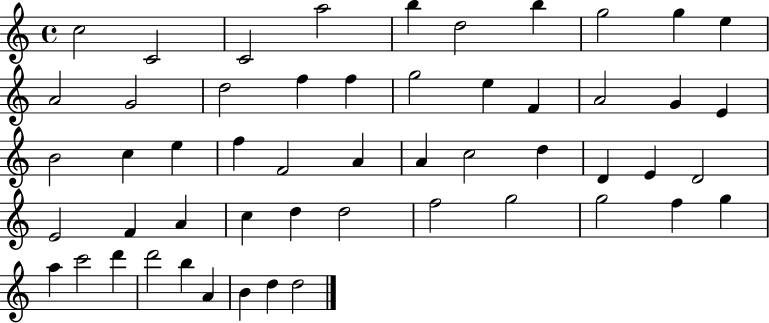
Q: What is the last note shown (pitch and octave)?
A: D5